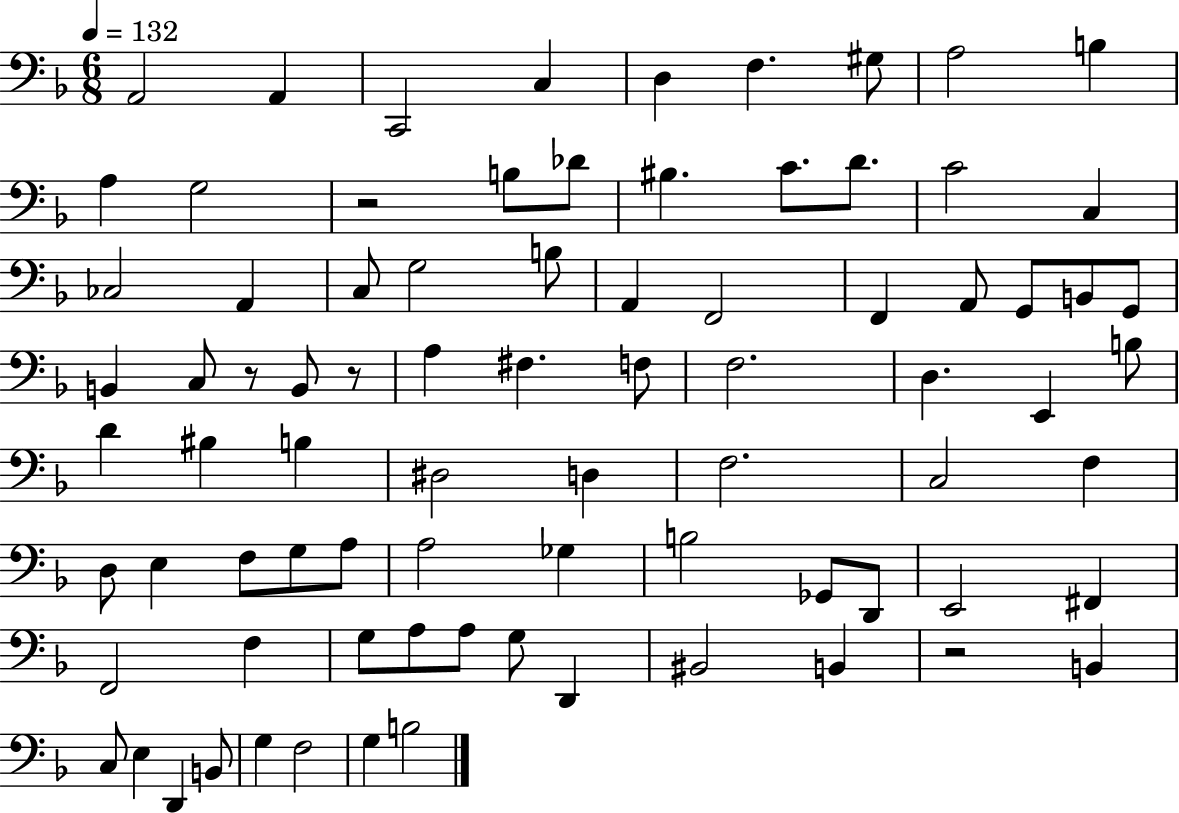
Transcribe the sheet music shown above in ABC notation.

X:1
T:
M:6/8
L:1/8
Q:1/4=132
K:F clef=bass
A,,4 A,,2 | C,,4 C,2 | D,2 F,3 ^G, | A,4 =B,2 |
A,2 G,4 | z4 =B, _D | ^B,3 C3/2 D3/2 | C4 C,2 |
_C,4 A,,2 | C, G,4 =B, | A,,2 F,,4 | F,,2 A,, G,, =B,, G,, |
=B,,2 C, z =B,, z | A,2 ^F,3 =F, | F,6 | D,3 E,,2 =B, |
D2 ^B,2 =B,2 | ^D,4 =D,2 | F,6 | C,4 F,2 |
D, E,2 F, G, A, | A,4 _G,2 | =B,4 _G,, D,, | E,,4 ^F,,2 |
F,,4 F,2 | G, A, A, G, D,,2 | ^B,,4 =B,,2 | z4 =B,,2 |
C, E,2 D,,2 =B,, | G,2 F,4 | G,2 =B,4 |]